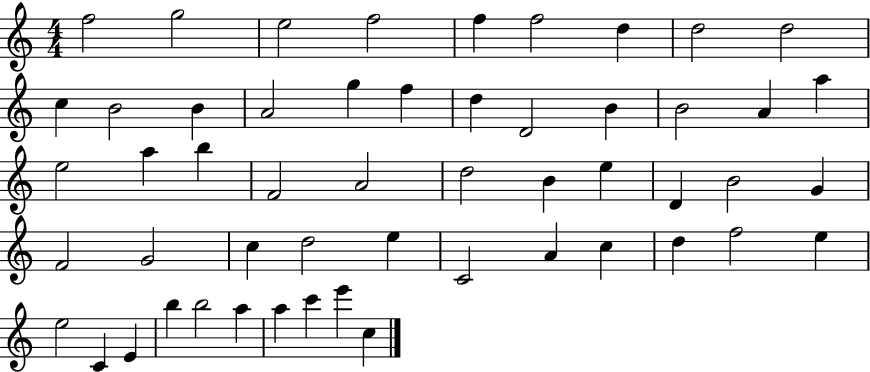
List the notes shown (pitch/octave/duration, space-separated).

F5/h G5/h E5/h F5/h F5/q F5/h D5/q D5/h D5/h C5/q B4/h B4/q A4/h G5/q F5/q D5/q D4/h B4/q B4/h A4/q A5/q E5/h A5/q B5/q F4/h A4/h D5/h B4/q E5/q D4/q B4/h G4/q F4/h G4/h C5/q D5/h E5/q C4/h A4/q C5/q D5/q F5/h E5/q E5/h C4/q E4/q B5/q B5/h A5/q A5/q C6/q E6/q C5/q